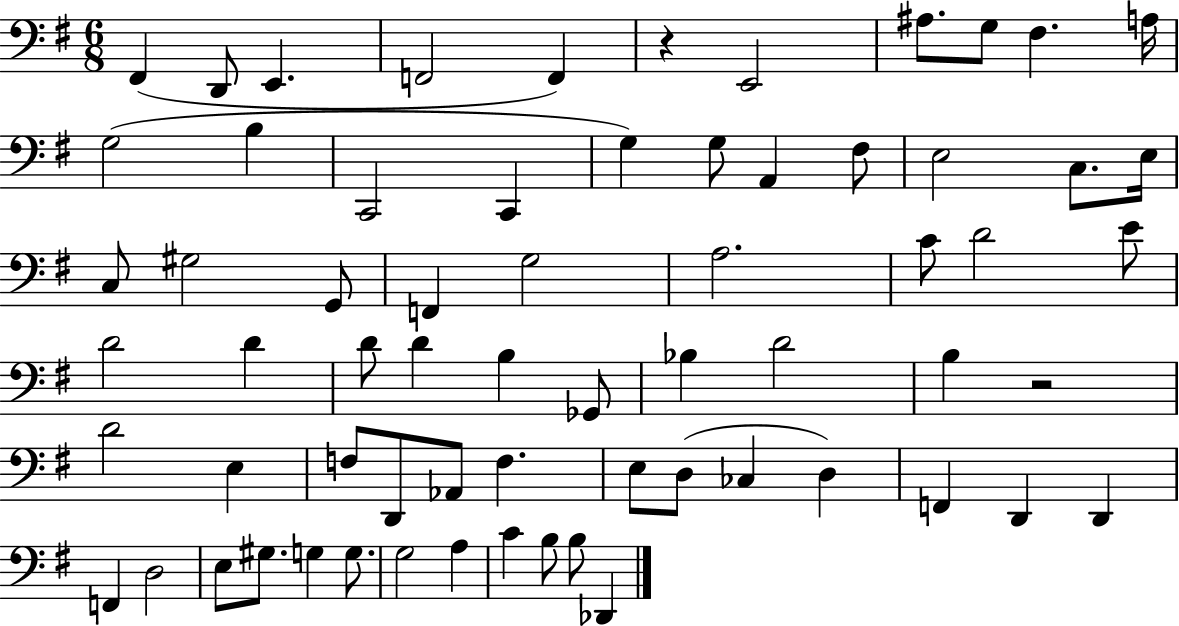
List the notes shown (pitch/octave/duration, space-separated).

F#2/q D2/e E2/q. F2/h F2/q R/q E2/h A#3/e. G3/e F#3/q. A3/s G3/h B3/q C2/h C2/q G3/q G3/e A2/q F#3/e E3/h C3/e. E3/s C3/e G#3/h G2/e F2/q G3/h A3/h. C4/e D4/h E4/e D4/h D4/q D4/e D4/q B3/q Gb2/e Bb3/q D4/h B3/q R/h D4/h E3/q F3/e D2/e Ab2/e F3/q. E3/e D3/e Cb3/q D3/q F2/q D2/q D2/q F2/q D3/h E3/e G#3/e. G3/q G3/e. G3/h A3/q C4/q B3/e B3/e Db2/q